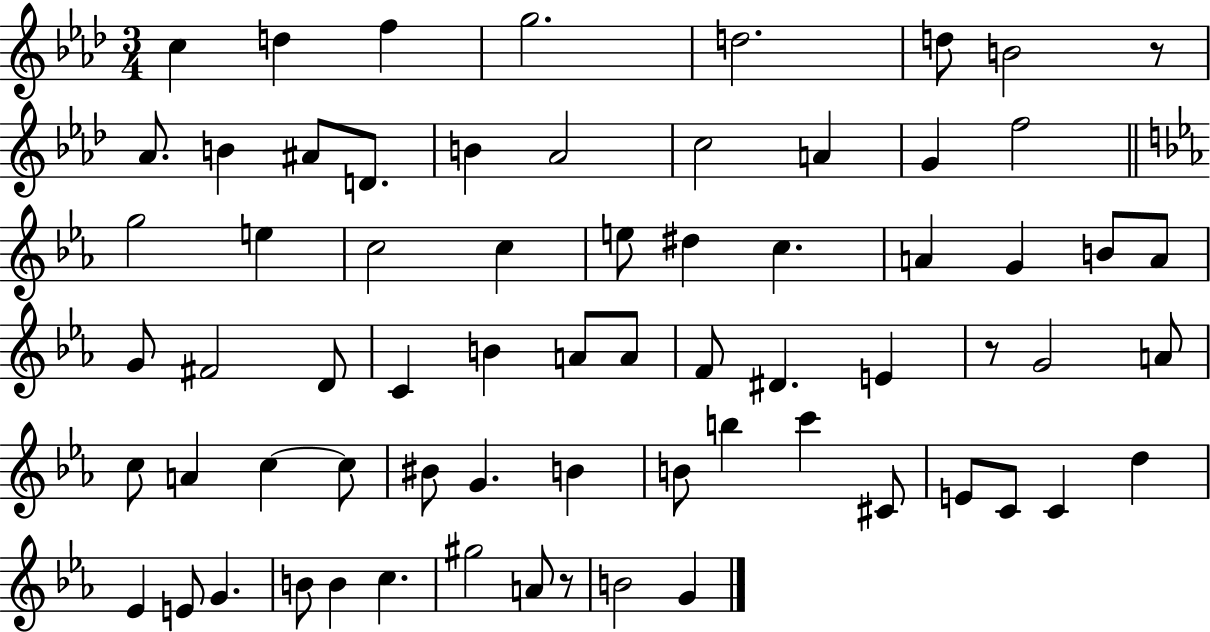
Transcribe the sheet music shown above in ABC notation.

X:1
T:
M:3/4
L:1/8
K:Ab
c2 =d2 f2 | g6 | =d6 | =d =B4 z |
A3/2 =B2 ^A =D3/2 | =B2 A4 | c4 =A2 | G2 f4 ||
K:Eb
g4 =e2 | c4 c2 | =e ^d2 c3 | =A2 G2 =B =A |
G ^F4 D | C2 =B2 =A =A | F ^D3 =E2 | z G4 =A |
c =A2 c2- c | ^B G3 =B2 | =B =b2 c'2 ^C | =E C C2 d2 |
E2 =E G3 | =B =B2 c3 | ^g4 =A z | =B4 G2 |]